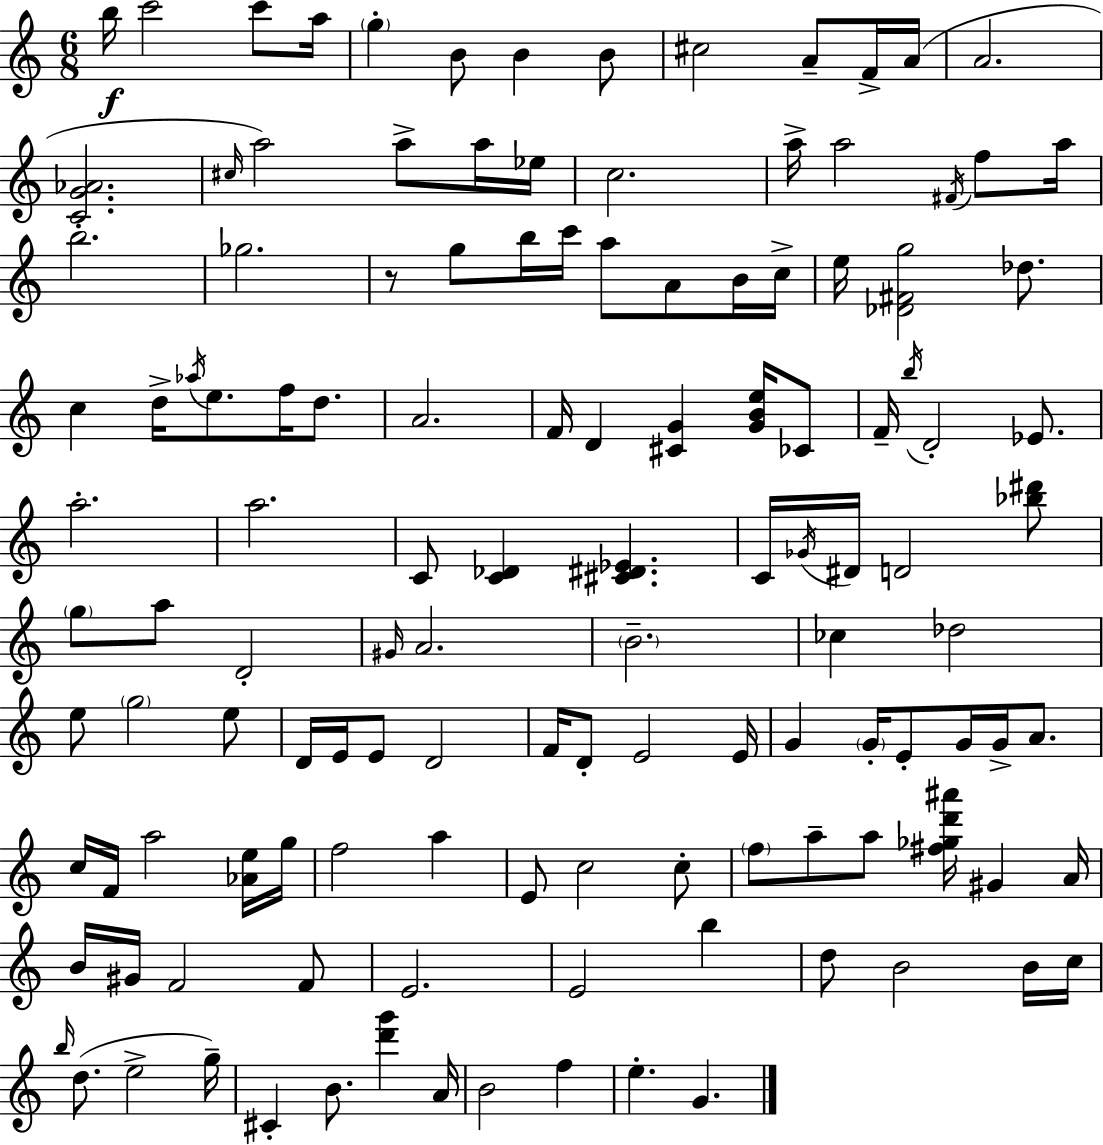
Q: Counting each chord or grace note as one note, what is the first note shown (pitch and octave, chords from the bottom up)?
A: B5